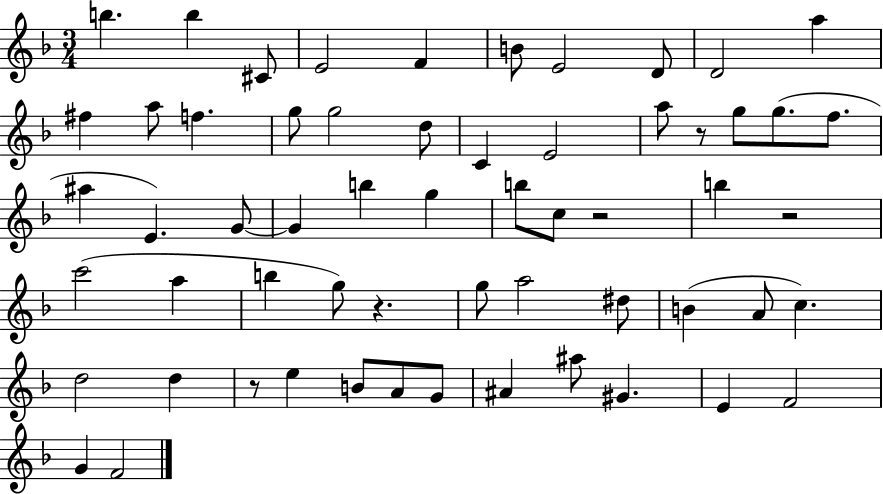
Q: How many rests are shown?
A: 5